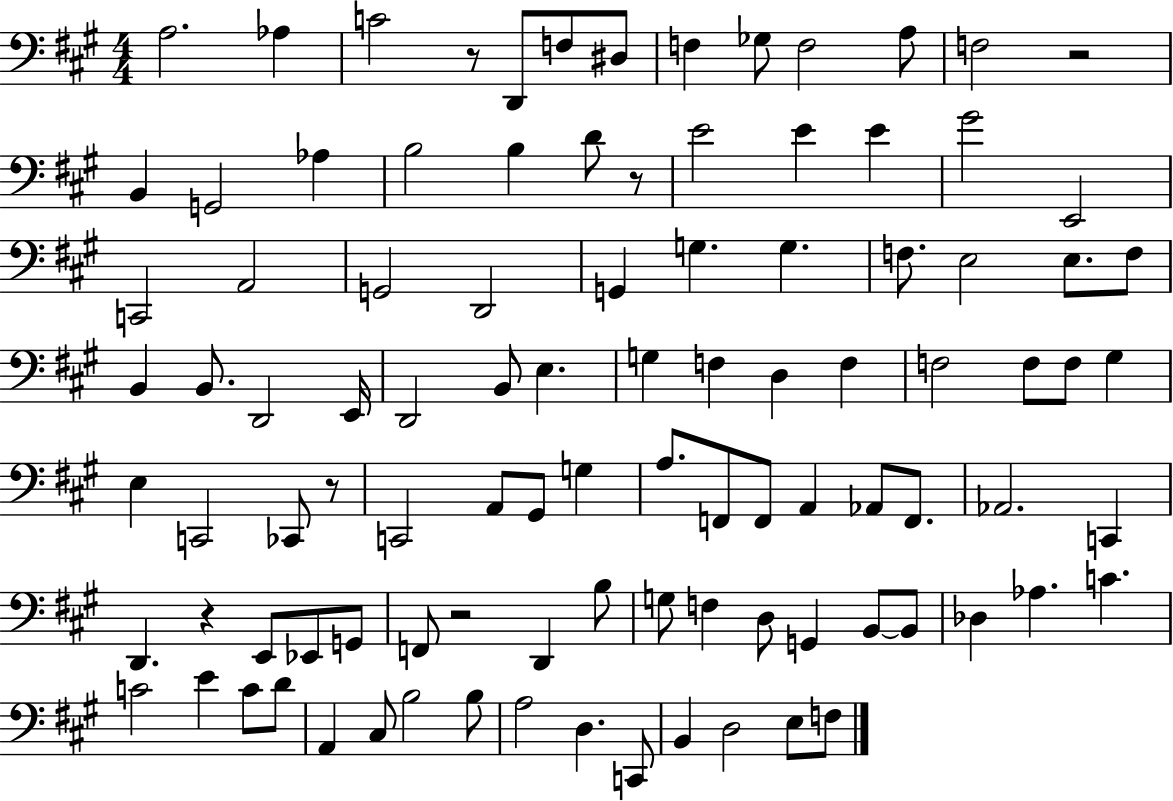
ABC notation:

X:1
T:
M:4/4
L:1/8
K:A clef=bass
A,6 _A,2 | =C4 z D,, =F, ^D, | =F,2 _G, =F,4 A, | =F,4 z4 |
B,,2 =G,,4 _A,2 | B,4 B,2 D z | E4 E2 E2 | G4 E,,4 |
=C,,4 A,,4 | =G,,4 D,,4 | =G,,2 =G,3 =G,3 | =F,3/2 E,4 E,3/2 =F, |
B,,2 B,,3/2 D,,4 E,,/2 | D,,4 B,, E,3 | =G,2 =F,2 D,2 =F,2 | =F,4 =F, =F, G,2 |
E,2 =C,,4 _C,, z | =C,,4 A,, G,, =G,2 | A,3/2 =F,, =F,, A,,2 _A,, =F,,3/2 | _A,,6 =C,,2 |
D,,3 z2 E,, _E,, =G,, | =F,, z4 D,,2 B, | =G, =F,2 D, =G,,2 B,,- B,, | _D,2 _A,3 =C3 |
=C4 E2 =C D | A,,2 C, B,4 B, | A,4 D,3 =C,, | B,,2 D,4 E, =F, |]